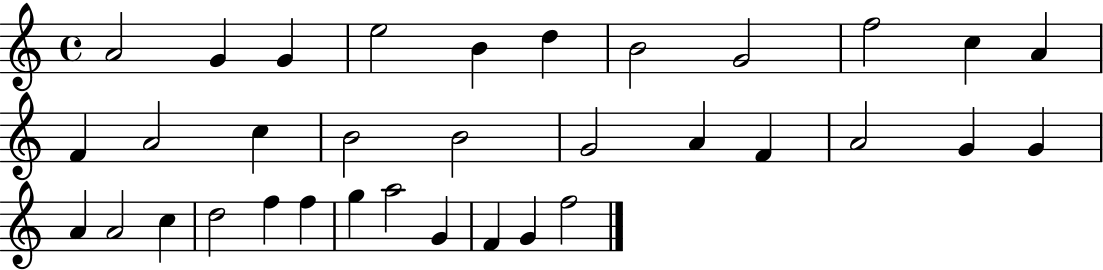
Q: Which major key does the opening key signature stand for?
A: C major